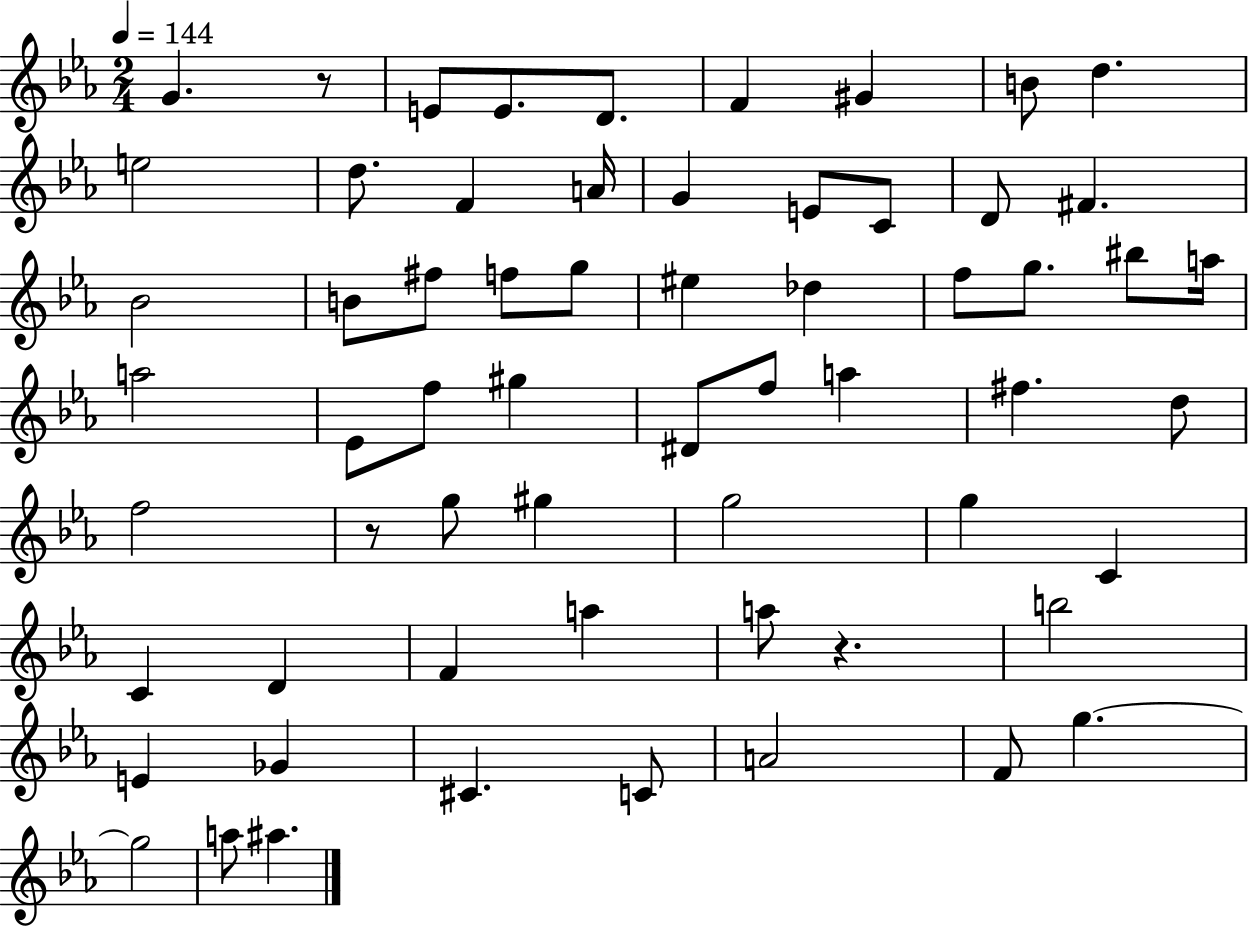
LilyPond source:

{
  \clef treble
  \numericTimeSignature
  \time 2/4
  \key ees \major
  \tempo 4 = 144
  g'4. r8 | e'8 e'8. d'8. | f'4 gis'4 | b'8 d''4. | \break e''2 | d''8. f'4 a'16 | g'4 e'8 c'8 | d'8 fis'4. | \break bes'2 | b'8 fis''8 f''8 g''8 | eis''4 des''4 | f''8 g''8. bis''8 a''16 | \break a''2 | ees'8 f''8 gis''4 | dis'8 f''8 a''4 | fis''4. d''8 | \break f''2 | r8 g''8 gis''4 | g''2 | g''4 c'4 | \break c'4 d'4 | f'4 a''4 | a''8 r4. | b''2 | \break e'4 ges'4 | cis'4. c'8 | a'2 | f'8 g''4.~ | \break g''2 | a''8 ais''4. | \bar "|."
}